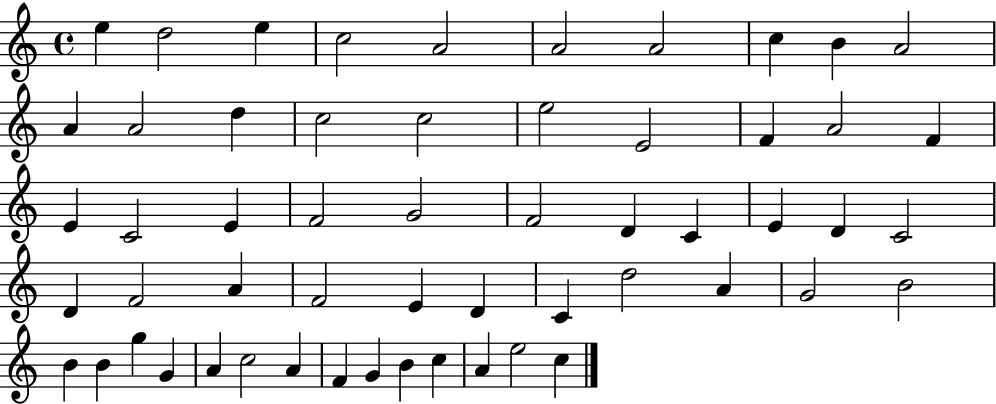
{
  \clef treble
  \time 4/4
  \defaultTimeSignature
  \key c \major
  e''4 d''2 e''4 | c''2 a'2 | a'2 a'2 | c''4 b'4 a'2 | \break a'4 a'2 d''4 | c''2 c''2 | e''2 e'2 | f'4 a'2 f'4 | \break e'4 c'2 e'4 | f'2 g'2 | f'2 d'4 c'4 | e'4 d'4 c'2 | \break d'4 f'2 a'4 | f'2 e'4 d'4 | c'4 d''2 a'4 | g'2 b'2 | \break b'4 b'4 g''4 g'4 | a'4 c''2 a'4 | f'4 g'4 b'4 c''4 | a'4 e''2 c''4 | \break \bar "|."
}